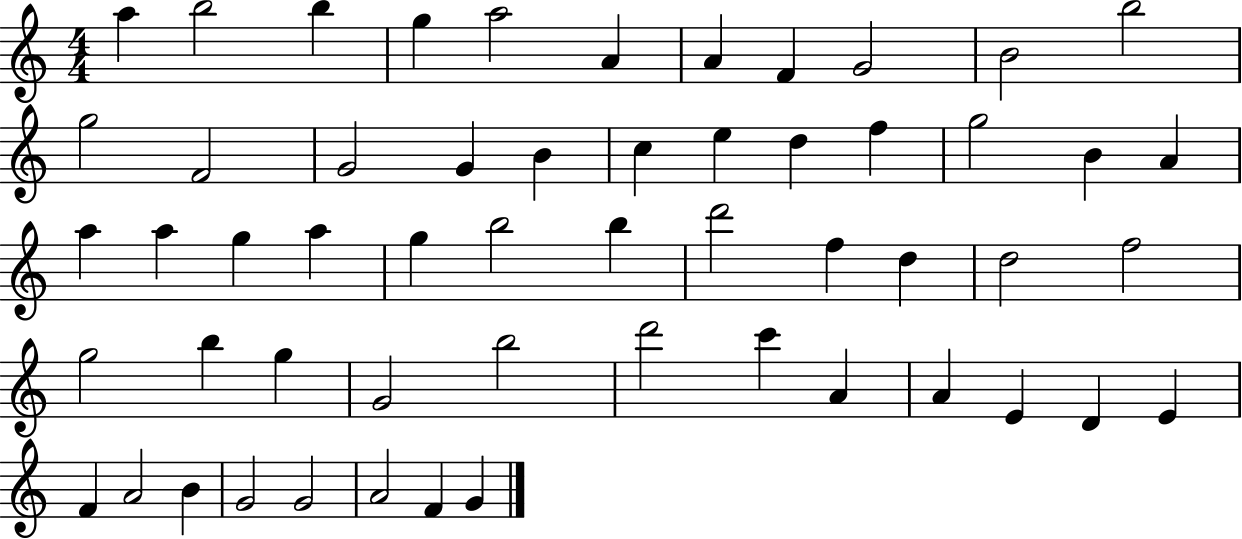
{
  \clef treble
  \numericTimeSignature
  \time 4/4
  \key c \major
  a''4 b''2 b''4 | g''4 a''2 a'4 | a'4 f'4 g'2 | b'2 b''2 | \break g''2 f'2 | g'2 g'4 b'4 | c''4 e''4 d''4 f''4 | g''2 b'4 a'4 | \break a''4 a''4 g''4 a''4 | g''4 b''2 b''4 | d'''2 f''4 d''4 | d''2 f''2 | \break g''2 b''4 g''4 | g'2 b''2 | d'''2 c'''4 a'4 | a'4 e'4 d'4 e'4 | \break f'4 a'2 b'4 | g'2 g'2 | a'2 f'4 g'4 | \bar "|."
}